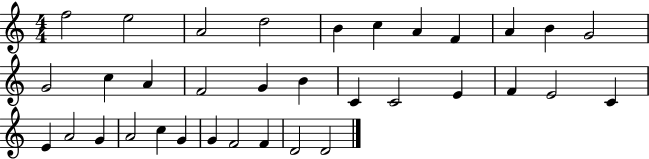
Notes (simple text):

F5/h E5/h A4/h D5/h B4/q C5/q A4/q F4/q A4/q B4/q G4/h G4/h C5/q A4/q F4/h G4/q B4/q C4/q C4/h E4/q F4/q E4/h C4/q E4/q A4/h G4/q A4/h C5/q G4/q G4/q F4/h F4/q D4/h D4/h